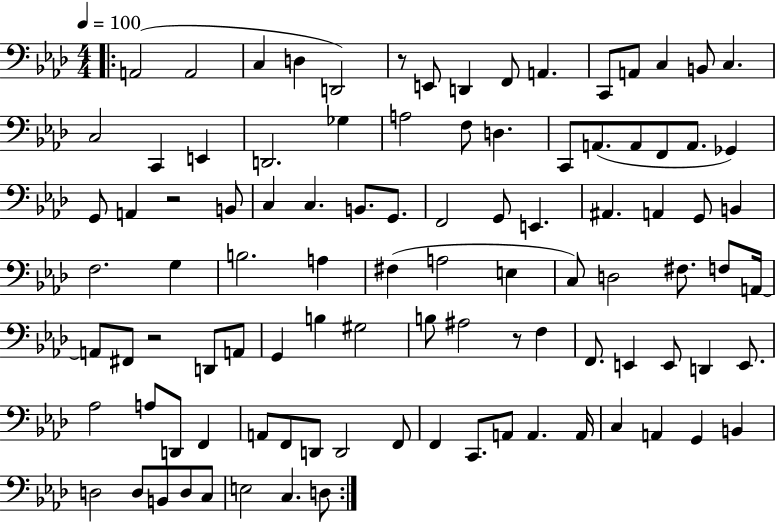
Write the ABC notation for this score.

X:1
T:
M:4/4
L:1/8
Q:1/4=100
K:Ab clef=bass
|: (=A,,4 =A,,4 | C,2 =D,2 =D,,4) | z =E,, =D,,2 F,, =A,,3 | C,, =A,, C,2 =B,, C,3 |
C,4 C,,2 =E,,2 | =D,,6 _G,2 | =A,4 F, =D,3 | C,, (=A,,3/2 =A,, F,, =A,,3/2 _G,,2) |
G,, =A,,2 z4 =B,, | C,2 C,3 =B,,3/2 G,,3/2 | F,,4 G,, =E,,3 | ^A,,3 =A,,2 G,, =B,,2 |
F,6 G,2 | =B,6 =A,2 | (^F,2 =A,4 =E,2 | C,) =D,4 ^F,3/2 =F, =A,,/2- |
=A,, ^F,, z4 =D,, =A,, | G,,2 =B,2 ^G,4 | =B, ^A,4 z F,2 | F,,3/2 =E,,2 =E,, =D,,2 =E,,3/2 |
A,4 =A, =D,, F,,2 | =A,, F,, =D,, =D,,4 F,, | F,,2 C,,3/2 =A,, =A,,3 =A,,/2 | C,2 =A,,2 G,,2 =B,,2 |
=D,4 =D, =B,, =D, C, | =E,4 C,3 =D, :|